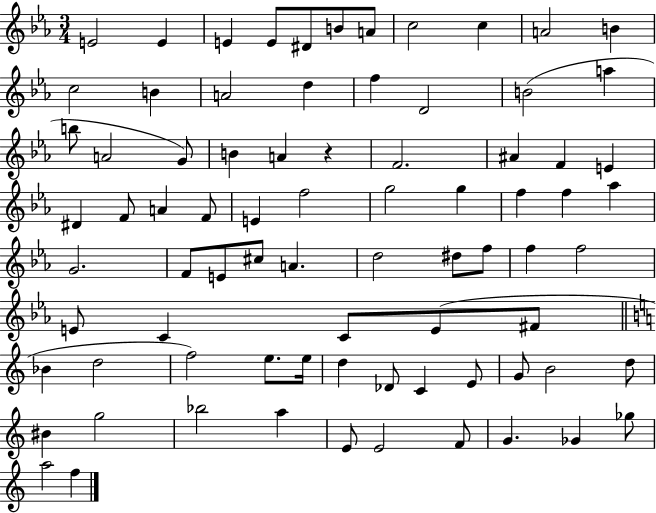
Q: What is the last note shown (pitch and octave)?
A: F5